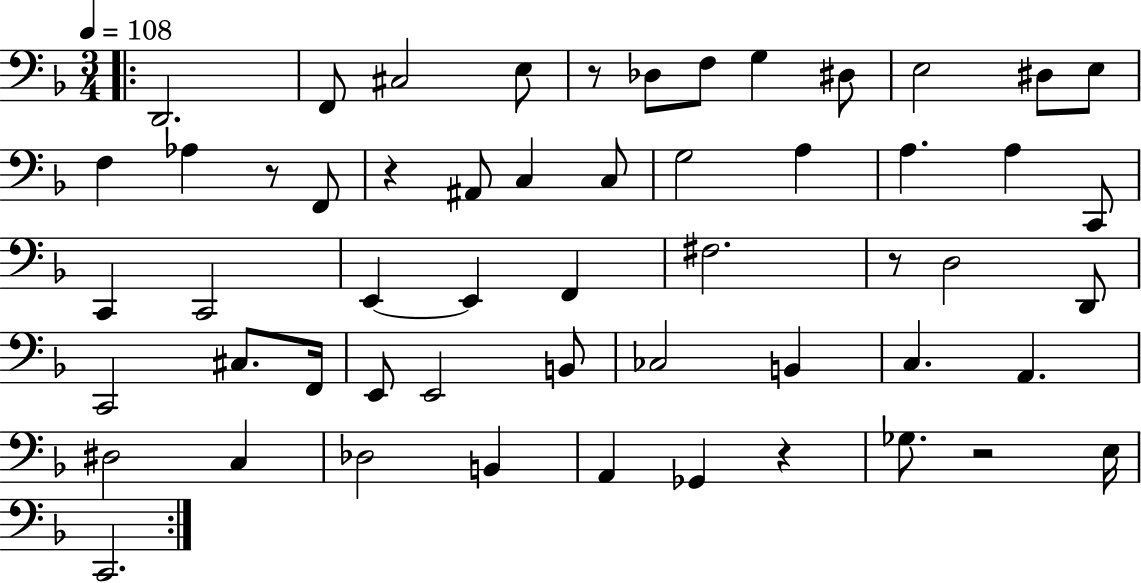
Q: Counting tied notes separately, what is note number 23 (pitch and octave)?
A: C2